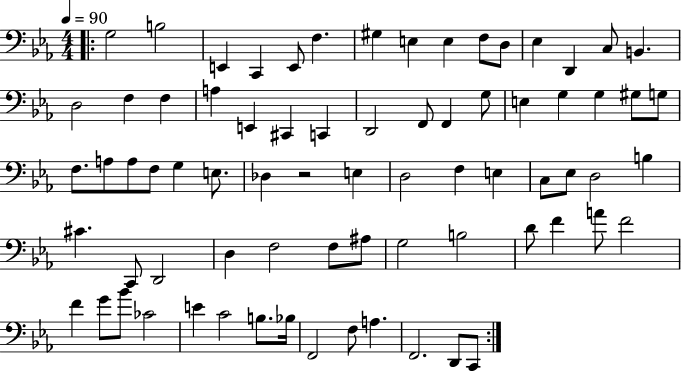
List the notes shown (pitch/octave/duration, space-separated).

G3/h B3/h E2/q C2/q E2/e F3/q. G#3/q E3/q E3/q F3/e D3/e Eb3/q D2/q C3/e B2/q. D3/h F3/q F3/q A3/q E2/q C#2/q C2/q D2/h F2/e F2/q G3/e E3/q G3/q G3/q G#3/e G3/e F3/e. A3/e A3/e F3/e G3/q E3/e. Db3/q R/h E3/q D3/h F3/q E3/q C3/e Eb3/e D3/h B3/q C#4/q. C2/e D2/h D3/q F3/h F3/e A#3/e G3/h B3/h D4/e F4/q A4/e F4/h F4/q G4/e Bb4/e Cb4/h E4/q C4/h B3/e. Bb3/s F2/h F3/e A3/q. F2/h. D2/e C2/e